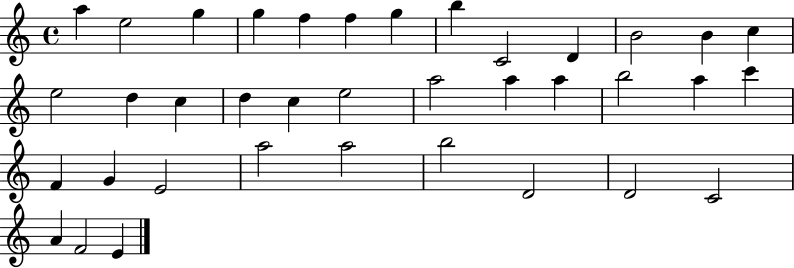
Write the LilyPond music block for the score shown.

{
  \clef treble
  \time 4/4
  \defaultTimeSignature
  \key c \major
  a''4 e''2 g''4 | g''4 f''4 f''4 g''4 | b''4 c'2 d'4 | b'2 b'4 c''4 | \break e''2 d''4 c''4 | d''4 c''4 e''2 | a''2 a''4 a''4 | b''2 a''4 c'''4 | \break f'4 g'4 e'2 | a''2 a''2 | b''2 d'2 | d'2 c'2 | \break a'4 f'2 e'4 | \bar "|."
}